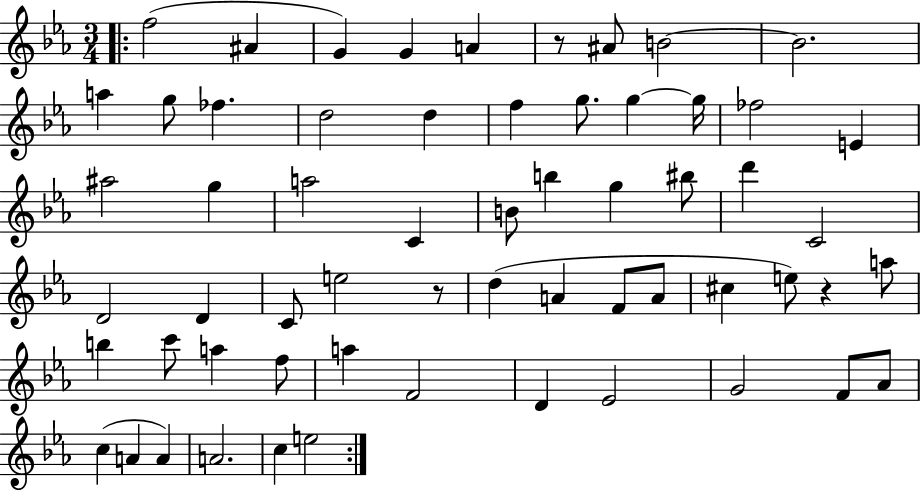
F5/h A#4/q G4/q G4/q A4/q R/e A#4/e B4/h B4/h. A5/q G5/e Fb5/q. D5/h D5/q F5/q G5/e. G5/q G5/s Fb5/h E4/q A#5/h G5/q A5/h C4/q B4/e B5/q G5/q B#5/e D6/q C4/h D4/h D4/q C4/e E5/h R/e D5/q A4/q F4/e A4/e C#5/q E5/e R/q A5/e B5/q C6/e A5/q F5/e A5/q F4/h D4/q Eb4/h G4/h F4/e Ab4/e C5/q A4/q A4/q A4/h. C5/q E5/h